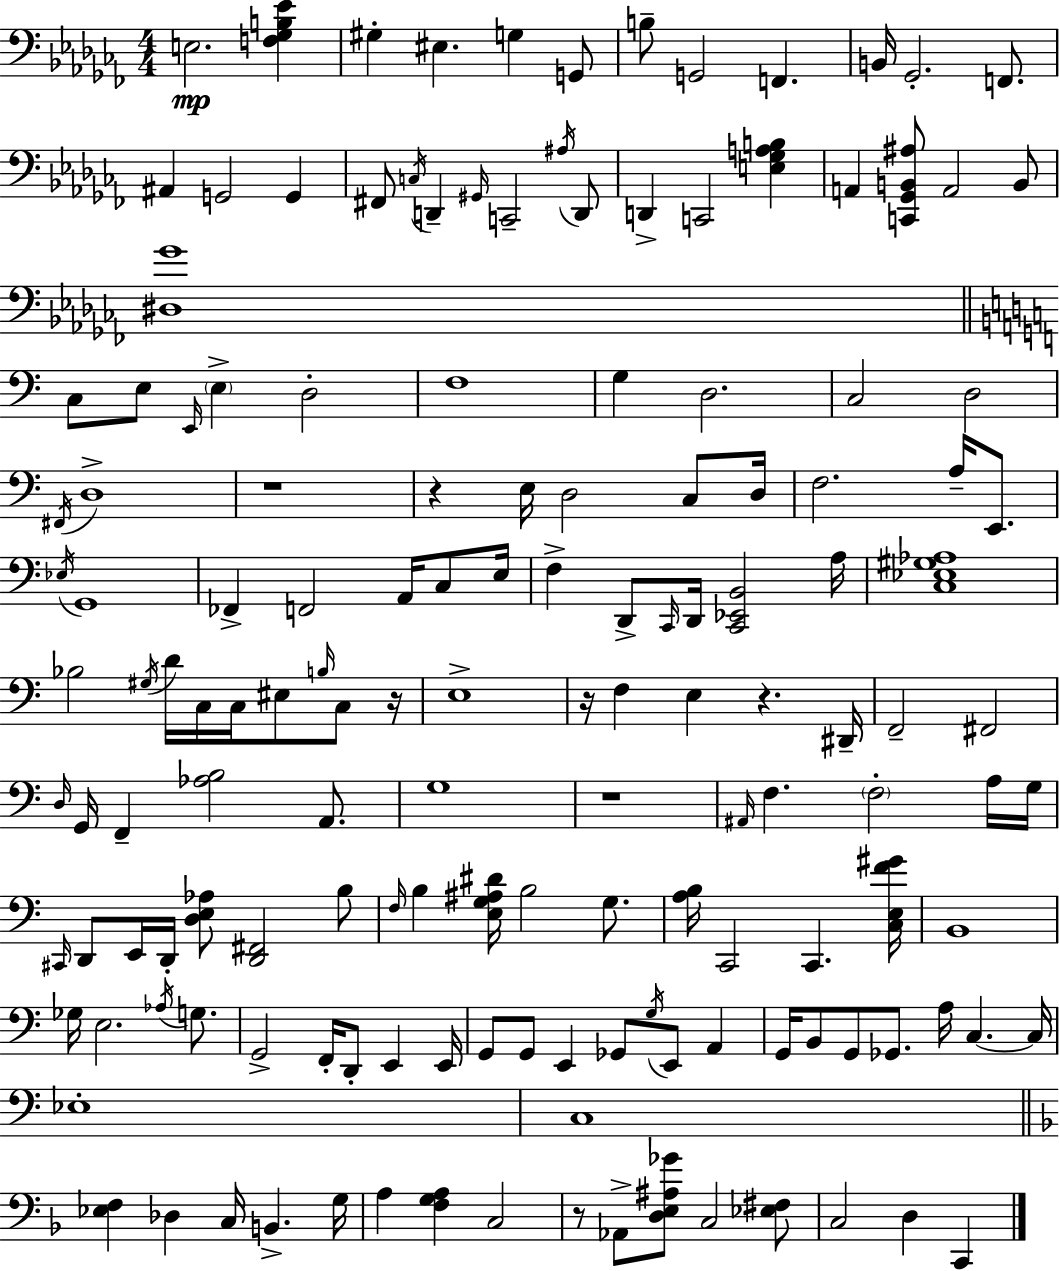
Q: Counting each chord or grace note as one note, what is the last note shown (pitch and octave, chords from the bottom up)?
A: C2